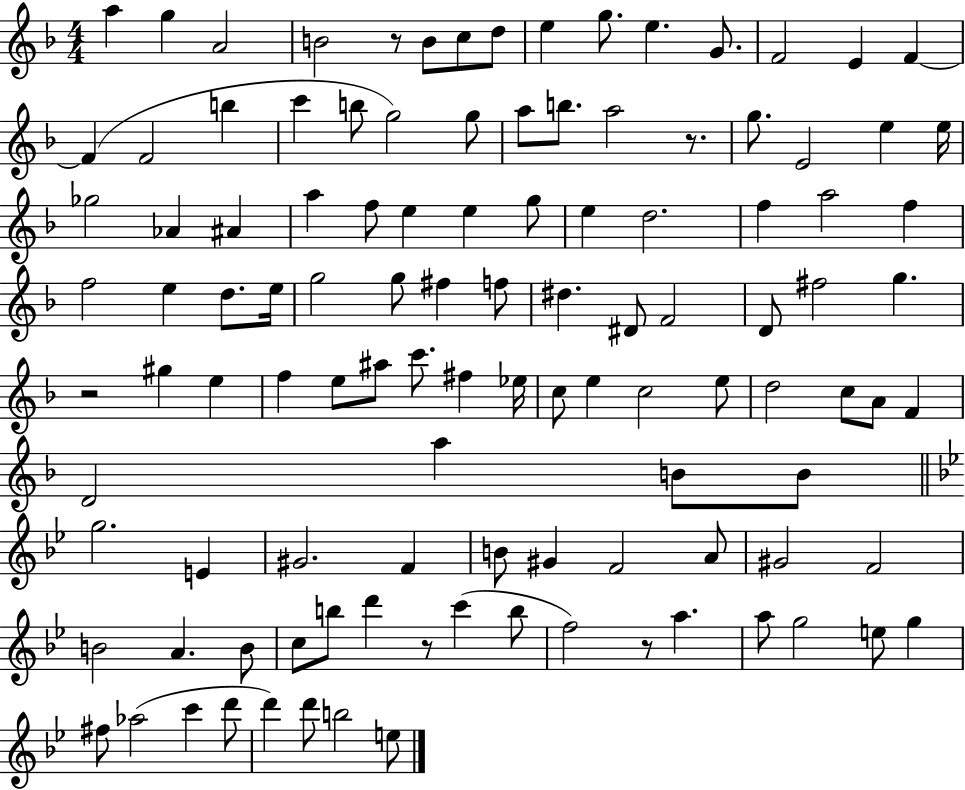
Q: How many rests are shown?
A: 5